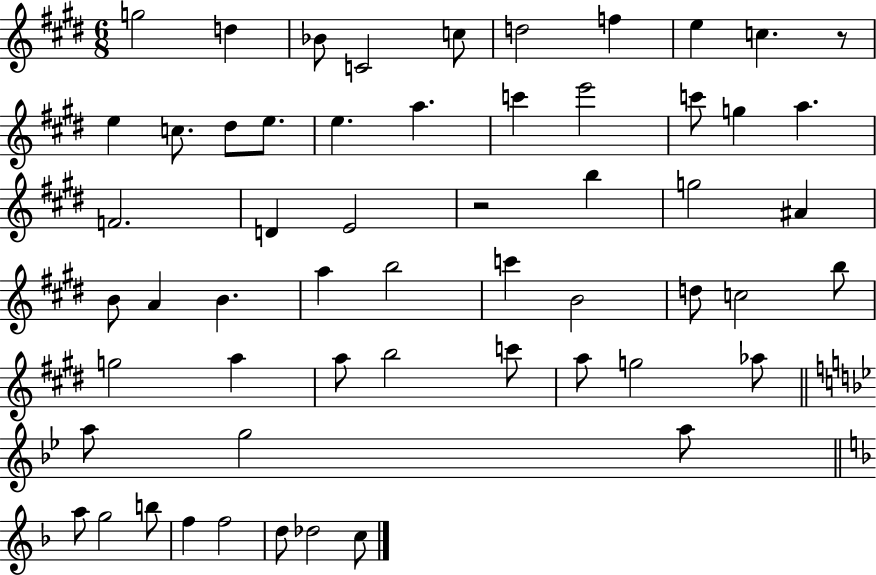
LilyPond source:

{
  \clef treble
  \numericTimeSignature
  \time 6/8
  \key e \major
  g''2 d''4 | bes'8 c'2 c''8 | d''2 f''4 | e''4 c''4. r8 | \break e''4 c''8. dis''8 e''8. | e''4. a''4. | c'''4 e'''2 | c'''8 g''4 a''4. | \break f'2. | d'4 e'2 | r2 b''4 | g''2 ais'4 | \break b'8 a'4 b'4. | a''4 b''2 | c'''4 b'2 | d''8 c''2 b''8 | \break g''2 a''4 | a''8 b''2 c'''8 | a''8 g''2 aes''8 | \bar "||" \break \key g \minor a''8 g''2 a''8 | \bar "||" \break \key f \major a''8 g''2 b''8 | f''4 f''2 | d''8 des''2 c''8 | \bar "|."
}